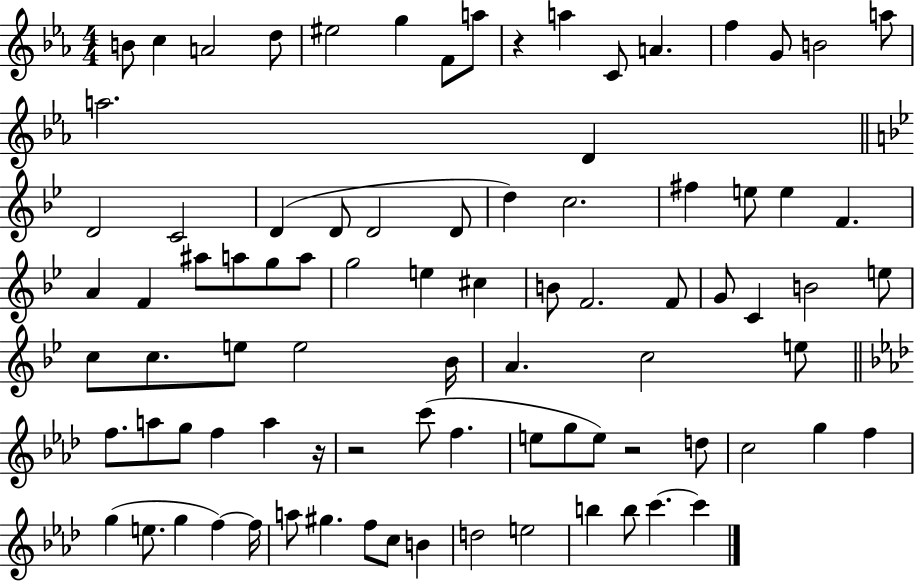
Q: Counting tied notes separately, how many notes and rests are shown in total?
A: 87